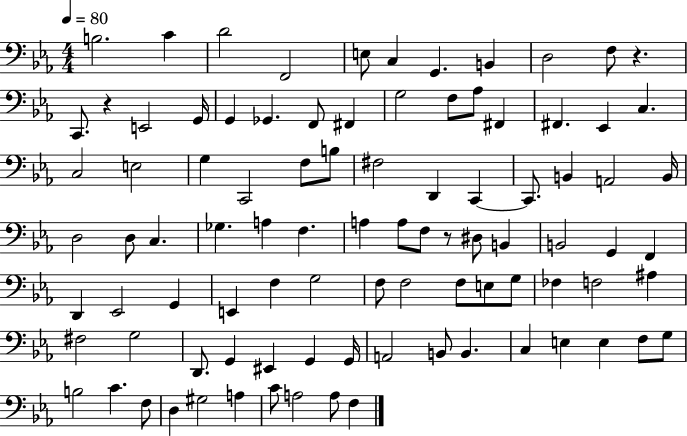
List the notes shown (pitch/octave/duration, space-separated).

B3/h. C4/q D4/h F2/h E3/e C3/q G2/q. B2/q D3/h F3/e R/q. C2/e. R/q E2/h G2/s G2/q Gb2/q. F2/e F#2/q G3/h F3/e Ab3/e F#2/q F#2/q. Eb2/q C3/q. C3/h E3/h G3/q C2/h F3/e B3/e F#3/h D2/q C2/q C2/e. B2/q A2/h B2/s D3/h D3/e C3/q. Gb3/q. A3/q F3/q. A3/q A3/e F3/e R/e D#3/e B2/q B2/h G2/q F2/q D2/q Eb2/h G2/q E2/q F3/q G3/h F3/e F3/h F3/e E3/e G3/e Fb3/q F3/h A#3/q F#3/h G3/h D2/e. G2/q E#2/q G2/q G2/s A2/h B2/e B2/q. C3/q E3/q E3/q F3/e G3/e B3/h C4/q. F3/e D3/q G#3/h A3/q C4/e A3/h A3/e F3/q